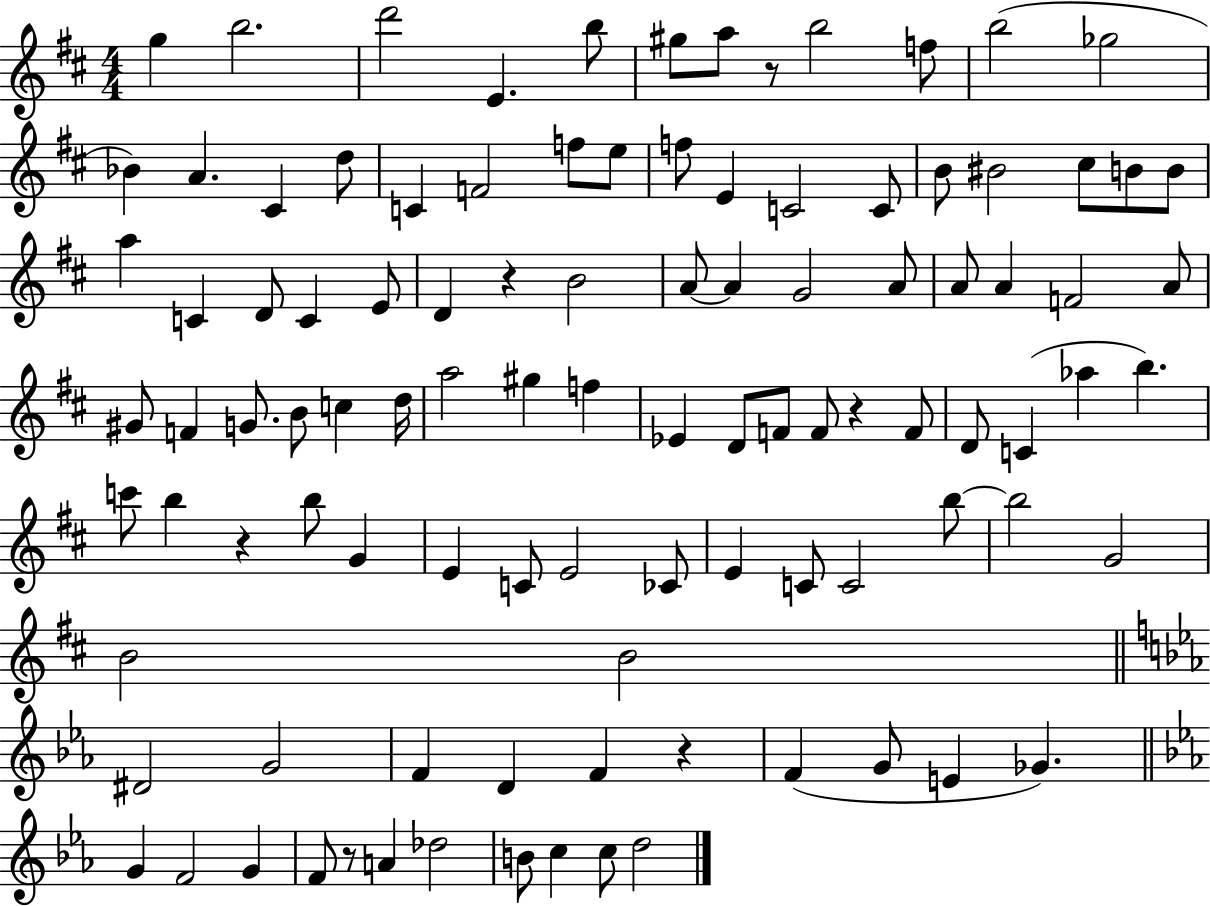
X:1
T:
M:4/4
L:1/8
K:D
g2 b6 | d'4 E3 b | ^g a z b4 =f | (b4 _g4 |
_B2) A3 C2 d | =C2 =F4 =f e | =f E2 =C4 =C | B ^B4 c =B =B |
a2 =C2 D =C2 E | D2 z2 B4 | A- A2 G4 A | A A2 =F4 A |
^G =F2 =G3/2 B =c2 d/2 | a4 ^g2 =f2 | _E2 D =F =F z2 =F | D (=C2 _a2 b3) |
=c' b2 z2 b G2 | E2 =C E4 _C | E2 =C =C4 b- | b4 G4 |
B4 B4 ||
K:Eb
^D4 G4 | F2 D2 F2 z2 | (F2 G =E2 _G3) ||
K:Eb
G2 F4 G2 | F z =A2 _d4 | =B c2 c d4 |]